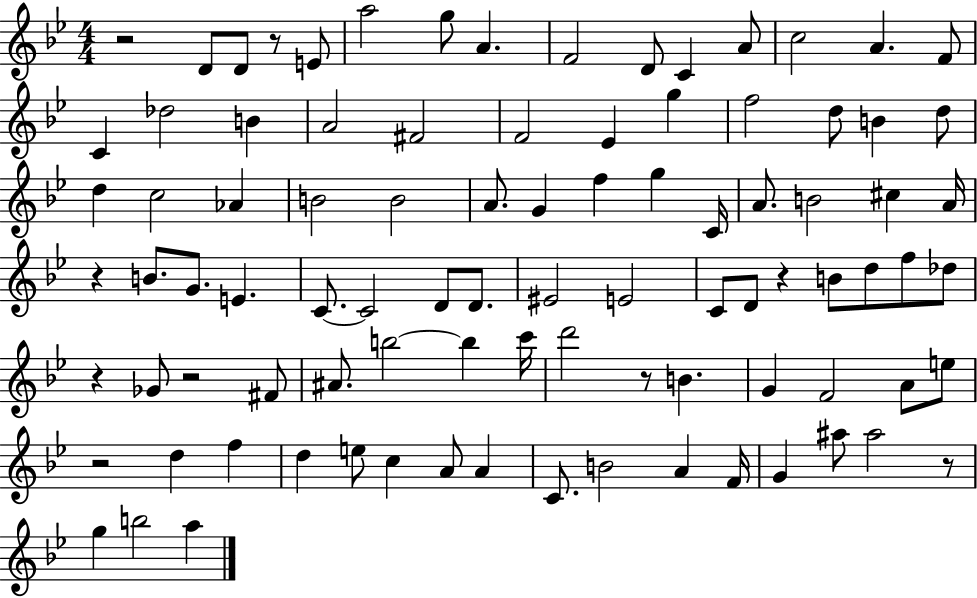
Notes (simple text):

R/h D4/e D4/e R/e E4/e A5/h G5/e A4/q. F4/h D4/e C4/q A4/e C5/h A4/q. F4/e C4/q Db5/h B4/q A4/h F#4/h F4/h Eb4/q G5/q F5/h D5/e B4/q D5/e D5/q C5/h Ab4/q B4/h B4/h A4/e. G4/q F5/q G5/q C4/s A4/e. B4/h C#5/q A4/s R/q B4/e. G4/e. E4/q. C4/e. C4/h D4/e D4/e. E#4/h E4/h C4/e D4/e R/q B4/e D5/e F5/e Db5/e R/q Gb4/e R/h F#4/e A#4/e. B5/h B5/q C6/s D6/h R/e B4/q. G4/q F4/h A4/e E5/e R/h D5/q F5/q D5/q E5/e C5/q A4/e A4/q C4/e. B4/h A4/q F4/s G4/q A#5/e A#5/h R/e G5/q B5/h A5/q